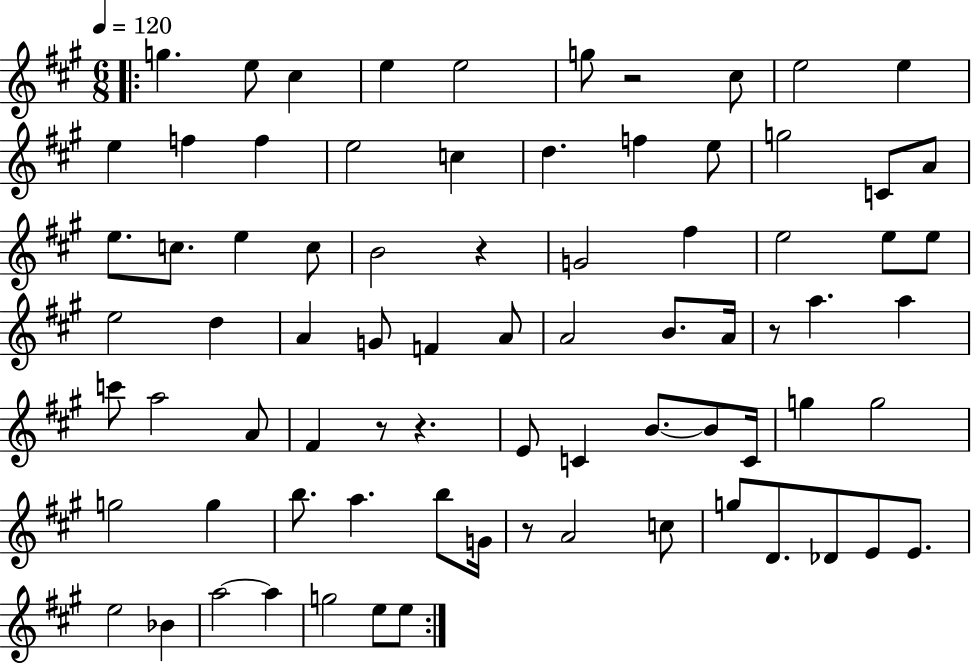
G5/q. E5/e C#5/q E5/q E5/h G5/e R/h C#5/e E5/h E5/q E5/q F5/q F5/q E5/h C5/q D5/q. F5/q E5/e G5/h C4/e A4/e E5/e. C5/e. E5/q C5/e B4/h R/q G4/h F#5/q E5/h E5/e E5/e E5/h D5/q A4/q G4/e F4/q A4/e A4/h B4/e. A4/s R/e A5/q. A5/q C6/e A5/h A4/e F#4/q R/e R/q. E4/e C4/q B4/e. B4/e C4/s G5/q G5/h G5/h G5/q B5/e. A5/q. B5/e G4/s R/e A4/h C5/e G5/e D4/e. Db4/e E4/e E4/e. E5/h Bb4/q A5/h A5/q G5/h E5/e E5/e